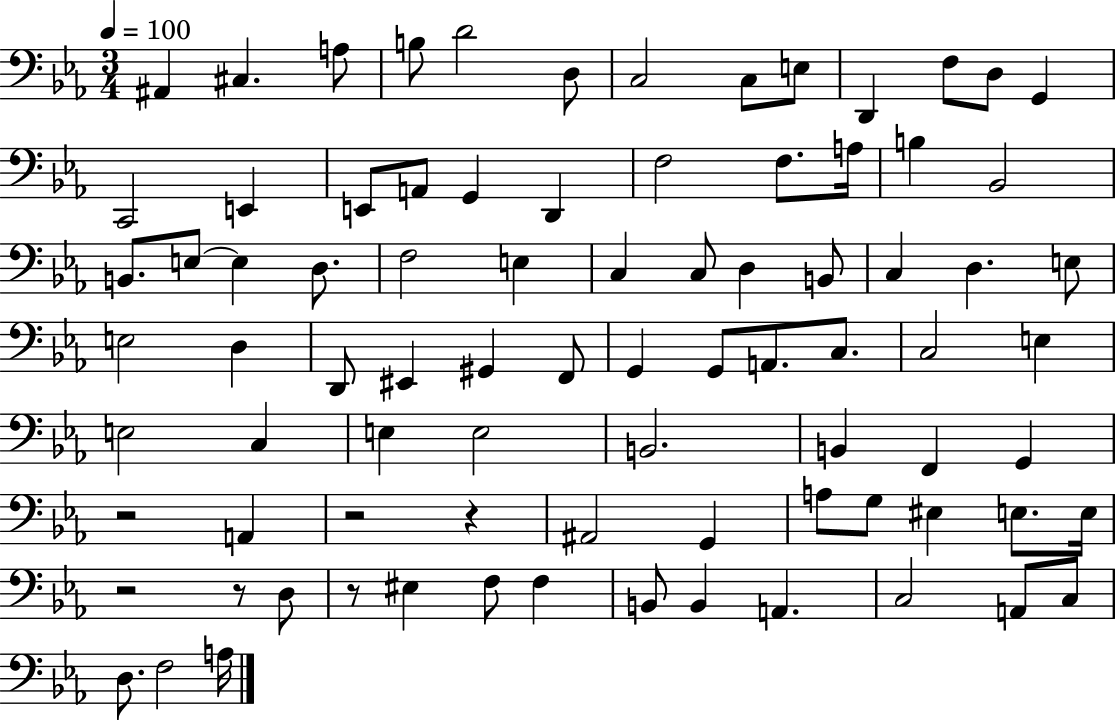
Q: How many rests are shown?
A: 6